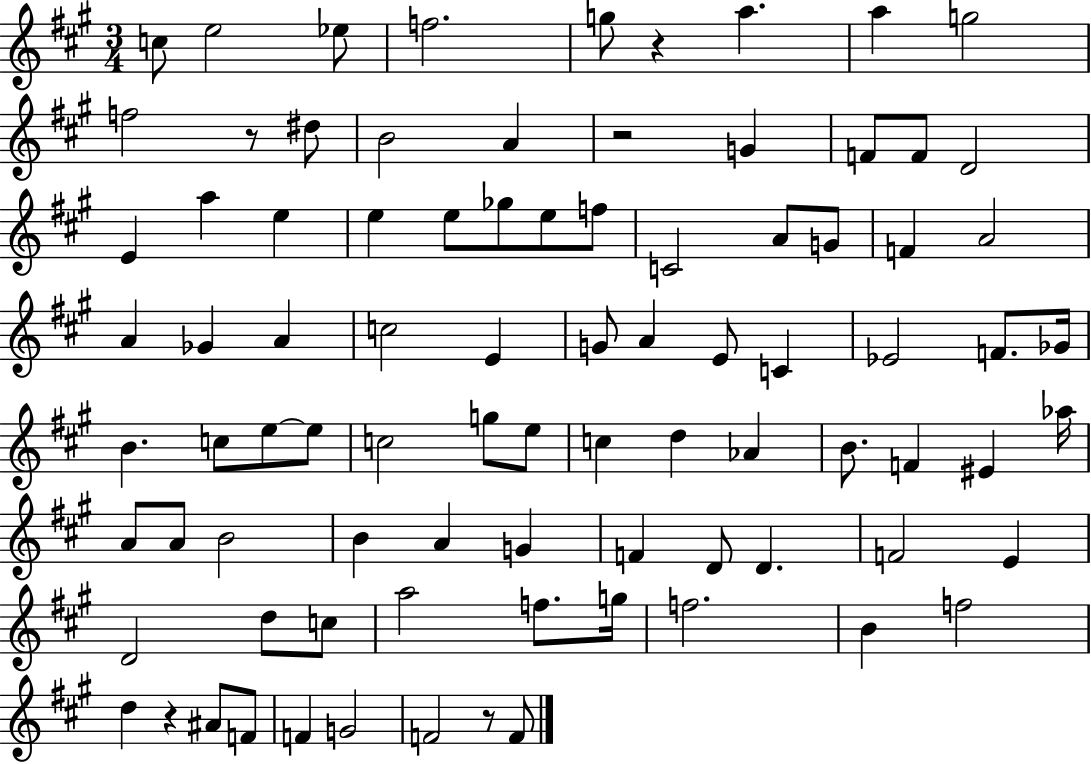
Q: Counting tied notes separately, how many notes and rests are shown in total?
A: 87